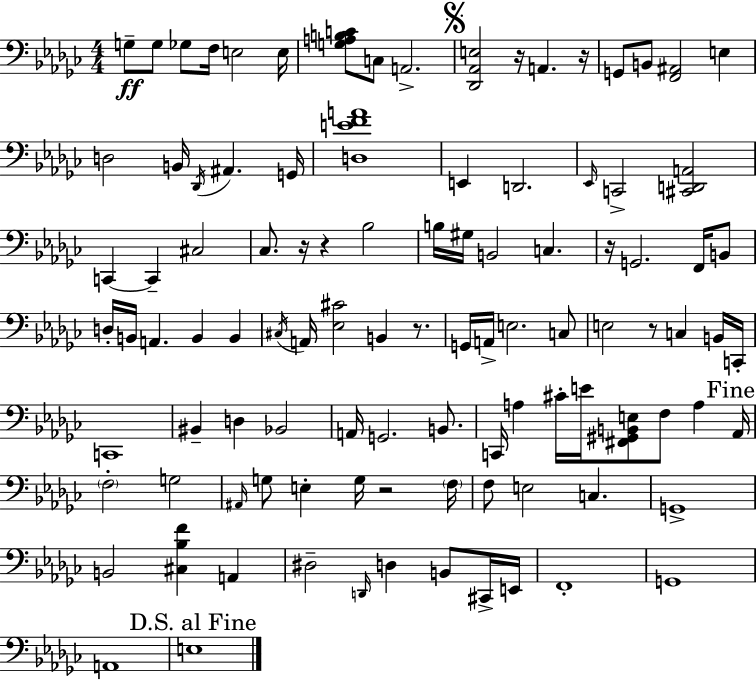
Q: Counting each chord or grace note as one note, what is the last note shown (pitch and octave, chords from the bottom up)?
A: E3